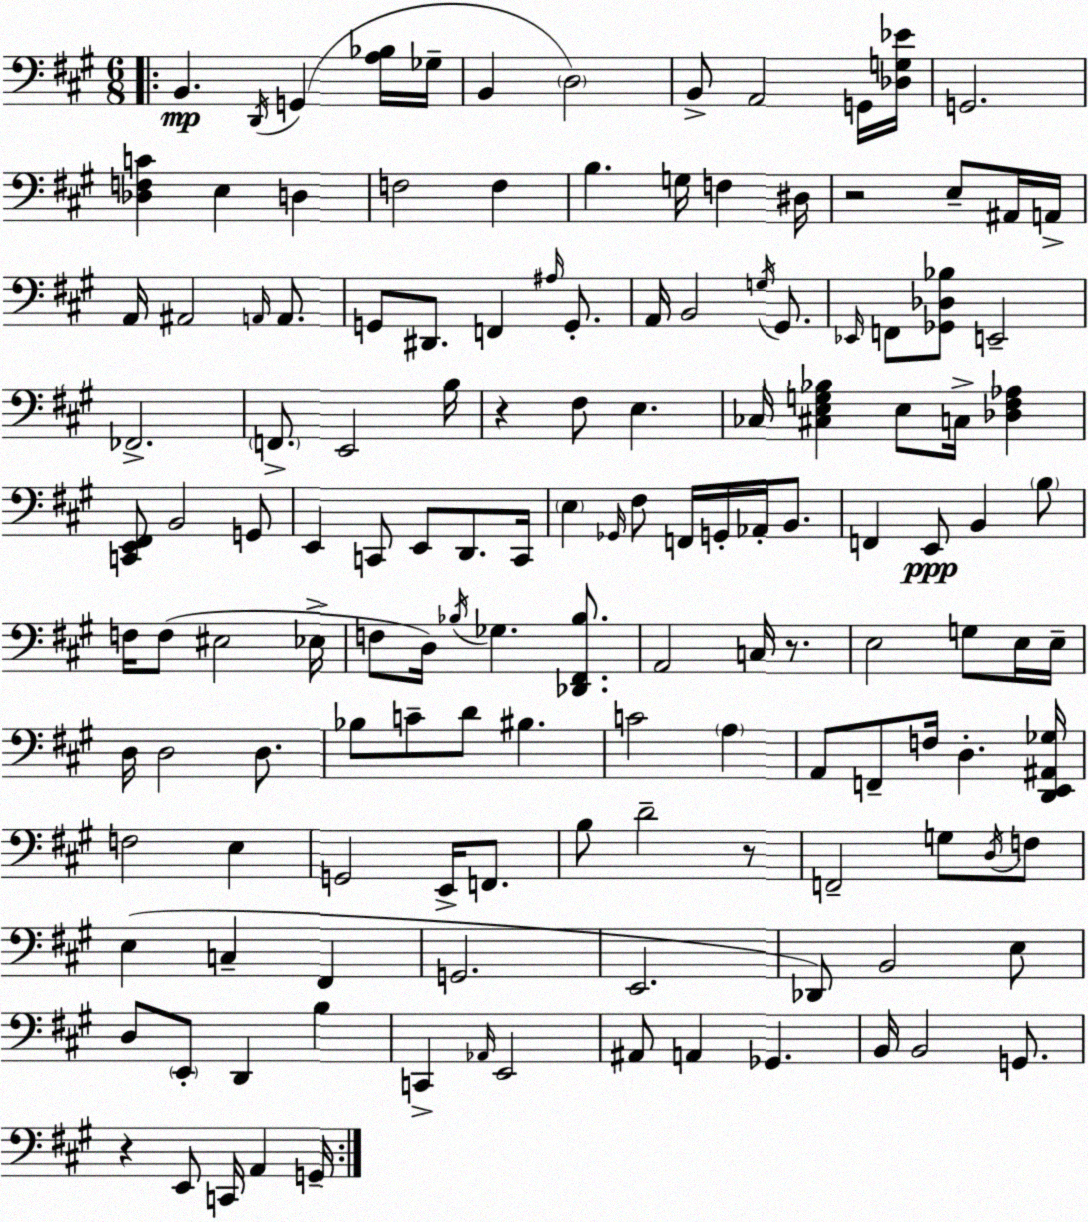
X:1
T:
M:6/8
L:1/8
K:A clef=bass
|: !mp!B,,3 {/D,,/2} (=G,,2 [A,_B,]/2 !tenuto!_G,/2 | B,,2 D,4) | !accent!B,, A,,4 =G,,/2 [_D,=G,_E]/2 | =G,,6 |
[_D,=F,=C]2 E,2 =D,2 | =F,4 =F,2 | B,3 =G,/2 =F,2 ^D,/2 | z4 !tenuto!E, ^A,,/2 !accent!=A,,/2 |
A,,/2 ^A,,4 {=A,,/2} =A,,3/2 | =G,, ^D,,3/2 =F,,2 {^A,/2} .=G,,3/2 | A,,/2 B,,4 {/=G,/2} ^G,,3/2 | {_E,,/2} =F,, [_G,,_D,_B,] !tenuto!=E,,4 |
!accent!_F,,6 | !accent!=F,,3/2 E,,4 B,/2 | z2 F, E,3 | _C,/2 [^C,E,=G,_B,]2 E, !accent!=C,/2 [_D,F,_A,]2 |
[=C,,E,,F,,] B,,4 =G,, | E,,2 =C,, E,, D,,3/2 =C,,/2 | E,2 {_G,,/2} F, =F,,/2 .=G,,/2 ._A,,/2 B,,3/2 | =F,,2 !ppp!E,, B,,2 B, |
=F,/2 (=F, ^E,4 !accent!_E,/2 | =F, D,/2) {/_B,/2} _G,3 [_D,,^F,,_B,]3/2 | A,,4 =C,/2 z3/2 | E,4 =G, E,/2 !tenuto!E,/2 |
D,/2 D,4 D,3/2 | _B, !tenuto!=C D ^B,3 | =C4 A,2 | A,, !tenuto!=F,, =F,/2 .D,3 [D,,E,,^A,,_G,]/2 |
=F,4 E,2 | =G,,4 !accent!E,,/2 =F,,3/2 | B, !tenuto!D4 z | !tenuto!=F,,4 =G, {/D,/2} =F, |
(E,2 !tenuto!=C,2 F,,2 | =G,,6 | E,,6 | _D,,) B,,4 E, |
D, .E,, D,,2 B,2 | !accent!=C,,2 {_A,,/2} E,,4 | ^A,, =A,,2 _G,,3 | B,,/2 B,,4 =G,,3/2 |
z2 E,, =C,,/2 A,,2 !tenuto!=G,,/2 :|